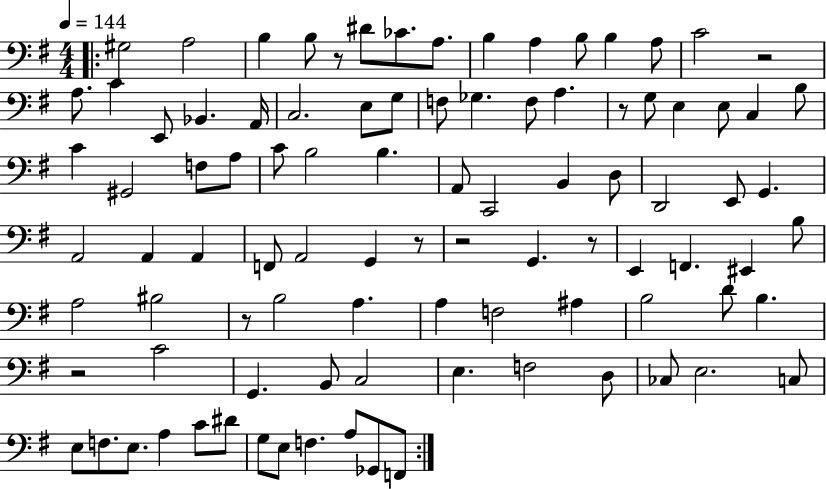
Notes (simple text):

G#3/h A3/h B3/q B3/e R/e D#4/e Cb4/e. A3/e. B3/q A3/q B3/e B3/q A3/e C4/h R/h A3/e. C4/q E2/e Bb2/q. A2/s C3/h. E3/e G3/e F3/e Gb3/q. F3/e A3/q. R/e G3/e E3/q E3/e C3/q B3/e C4/q G#2/h F3/e A3/e C4/e B3/h B3/q. A2/e C2/h B2/q D3/e D2/h E2/e G2/q. A2/h A2/q A2/q F2/e A2/h G2/q R/e R/h G2/q. R/e E2/q F2/q. E#2/q B3/e A3/h B#3/h R/e B3/h A3/q. A3/q F3/h A#3/q B3/h D4/e B3/q. R/h C4/h G2/q. B2/e C3/h E3/q. F3/h D3/e Cb3/e E3/h. C3/e E3/e F3/e. E3/e. A3/q C4/e D#4/e G3/e E3/e F3/q. A3/e Gb2/e F2/e